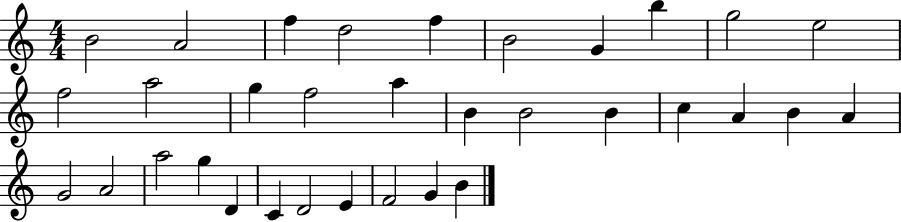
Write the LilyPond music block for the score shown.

{
  \clef treble
  \numericTimeSignature
  \time 4/4
  \key c \major
  b'2 a'2 | f''4 d''2 f''4 | b'2 g'4 b''4 | g''2 e''2 | \break f''2 a''2 | g''4 f''2 a''4 | b'4 b'2 b'4 | c''4 a'4 b'4 a'4 | \break g'2 a'2 | a''2 g''4 d'4 | c'4 d'2 e'4 | f'2 g'4 b'4 | \break \bar "|."
}